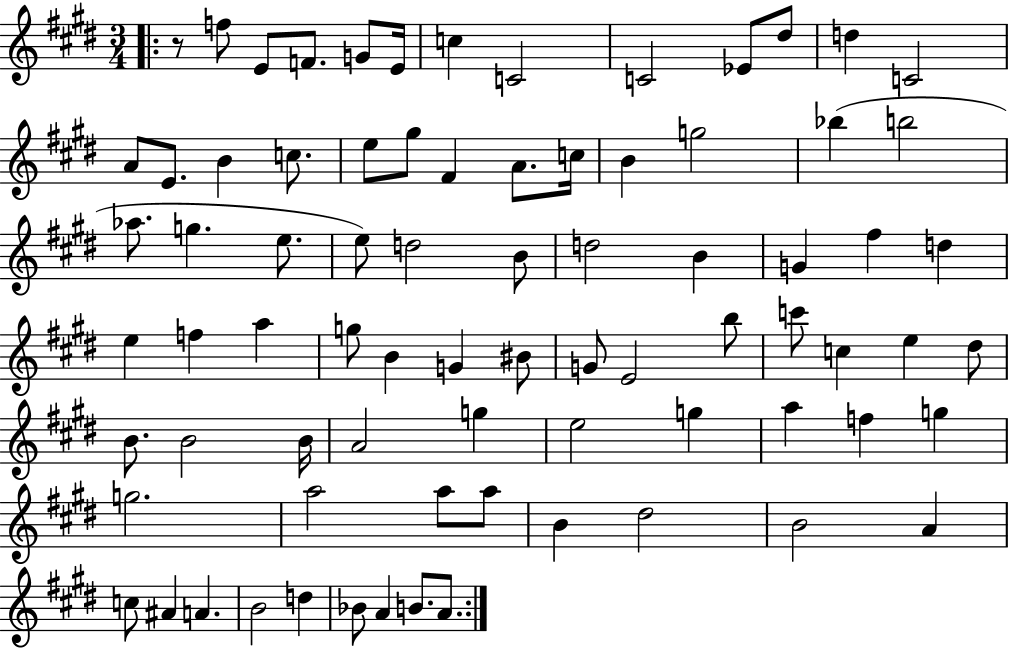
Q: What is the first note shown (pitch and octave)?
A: F5